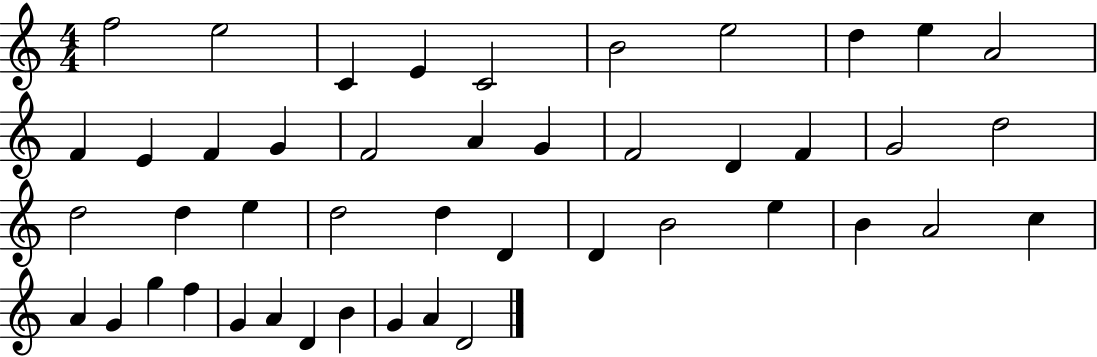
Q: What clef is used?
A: treble